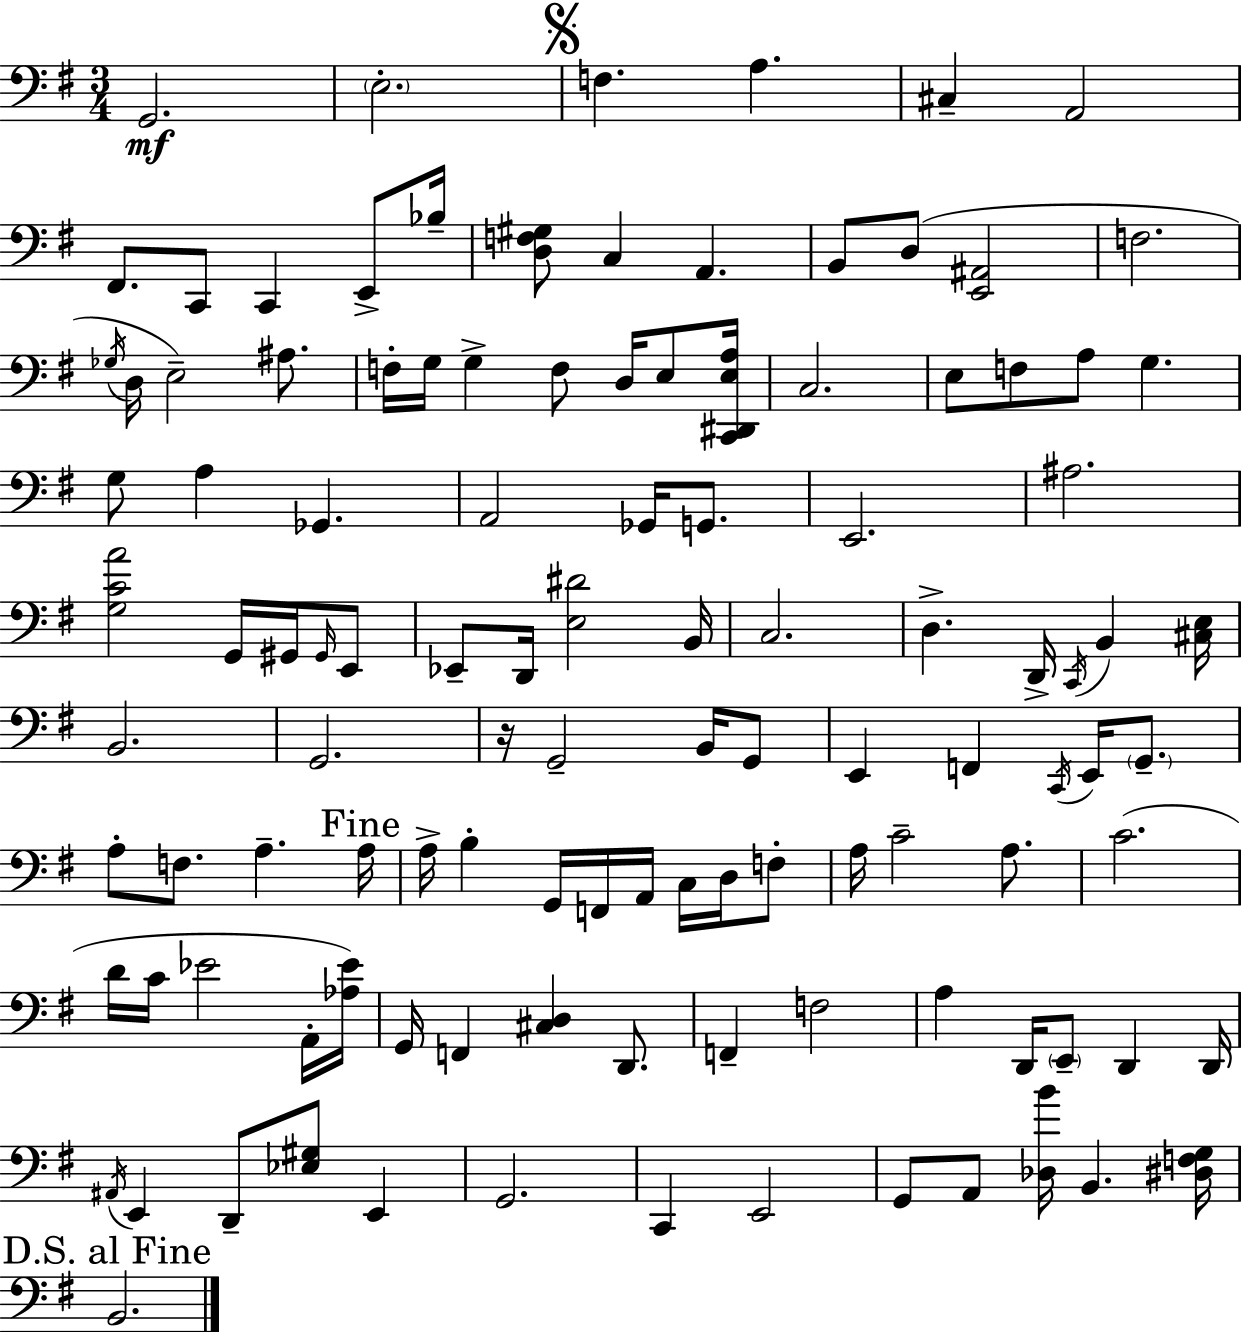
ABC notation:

X:1
T:
M:3/4
L:1/8
K:Em clef=bass
!mf!G,,6 | .E,6 !segno!| =F,3 A,3 | !tenuto!^C,2 A,,4 |
F,,3/2 C,, C,,2 !accent!E,, !tenuto!_B,/2 | [D,=F,^G,] C,2 A,,3 | B,, (D, [E,,^A,,]4 | =F,6 |
{/_G,/2} D,/2 !tenuto!E,4) ^A,3/2 | .=F,/2 G,/2 !accent!G,2 =F, D,/2 E, [C,,^D,,E,A,]/2 | C,6 | E, =F, A, G,3 |
G, A,2 _G,,3 | A,,4 _G,,/2 =G,,3/2 | E,,6 | ^A,6 |
[G,CA]4 G,,/2 ^G,,/2 {^G,,/2} E,, | !tenuto!_E,, D,,/2 [=E,^D]4 B,,/2 | C,6 | !accent!D,3 !accent!D,,/2 {/C,,/2} B,,2 [^C,E,]/2 |
B,,6 | G,,6 | z/2 !tenuto!G,,4 B,,/2 G,, | E,,2 =F,,2 {/C,,/2} E,,/2 !tenuto!G,,3/2 |
.A, =F,3/2 !tenuto!A,3 A,/2 "^Fine"| !accent!A,/2 .B,2 G,,/2 =F,,/2 A,,/2 C,/2 D,/2 .=F, | A,/2 !tenuto!C4 A,3/2 | (C6 |
D/2 C/2 _E4 .A,,/2 [_A,_E]/2) | G,,/2 =F,,2 [^C,D,]2 D,,3/2 | !tenuto!=F,,2 =F,4 | A,2 D,,/2 !tenuto!E,, D,,2 D,,/2 |
{/^A,,/2} E,,2 !tenuto!D,, [_E,^G,] =E,,2 | G,,6 | C,,2 E,,4 | G,, A,, [_D,B]/2 B,,3 [^D,=F,G,]/2 |
B,,6 "^D.S. al Fine"|]